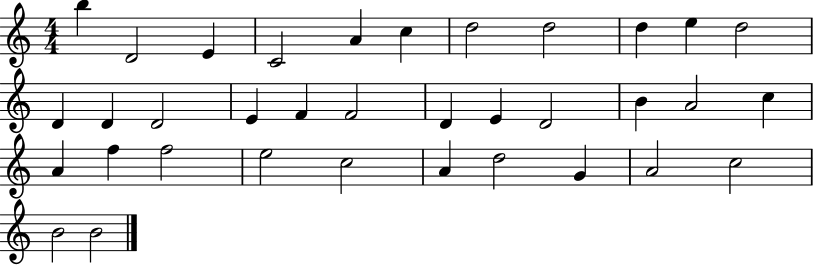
{
  \clef treble
  \numericTimeSignature
  \time 4/4
  \key c \major
  b''4 d'2 e'4 | c'2 a'4 c''4 | d''2 d''2 | d''4 e''4 d''2 | \break d'4 d'4 d'2 | e'4 f'4 f'2 | d'4 e'4 d'2 | b'4 a'2 c''4 | \break a'4 f''4 f''2 | e''2 c''2 | a'4 d''2 g'4 | a'2 c''2 | \break b'2 b'2 | \bar "|."
}